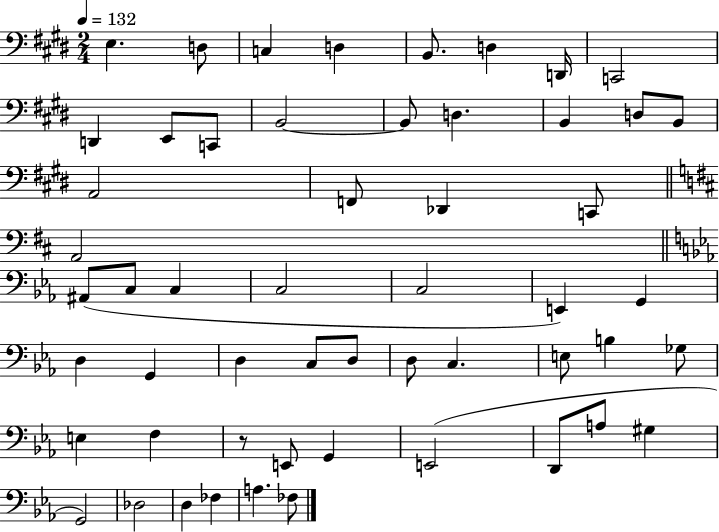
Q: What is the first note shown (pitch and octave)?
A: E3